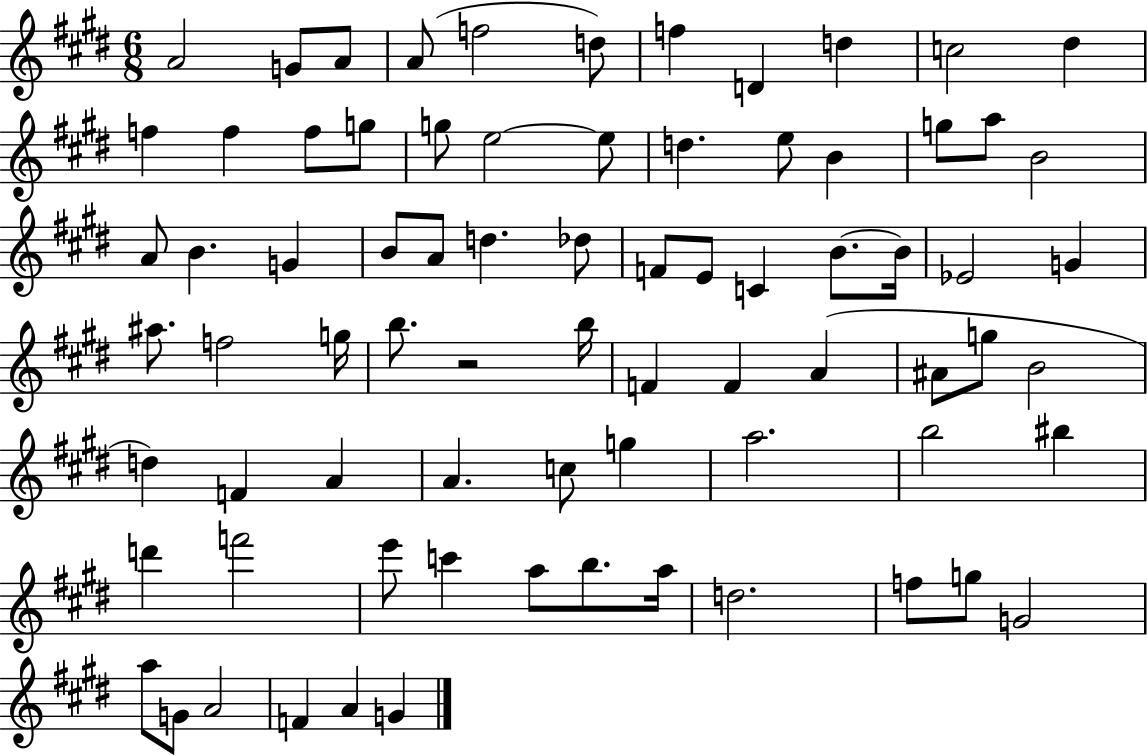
{
  \clef treble
  \numericTimeSignature
  \time 6/8
  \key e \major
  a'2 g'8 a'8 | a'8( f''2 d''8) | f''4 d'4 d''4 | c''2 dis''4 | \break f''4 f''4 f''8 g''8 | g''8 e''2~ e''8 | d''4. e''8 b'4 | g''8 a''8 b'2 | \break a'8 b'4. g'4 | b'8 a'8 d''4. des''8 | f'8 e'8 c'4 b'8.~ b'16 | ees'2 g'4 | \break ais''8. f''2 g''16 | b''8. r2 b''16 | f'4 f'4 a'4( | ais'8 g''8 b'2 | \break d''4) f'4 a'4 | a'4. c''8 g''4 | a''2. | b''2 bis''4 | \break d'''4 f'''2 | e'''8 c'''4 a''8 b''8. a''16 | d''2. | f''8 g''8 g'2 | \break a''8 g'8 a'2 | f'4 a'4 g'4 | \bar "|."
}